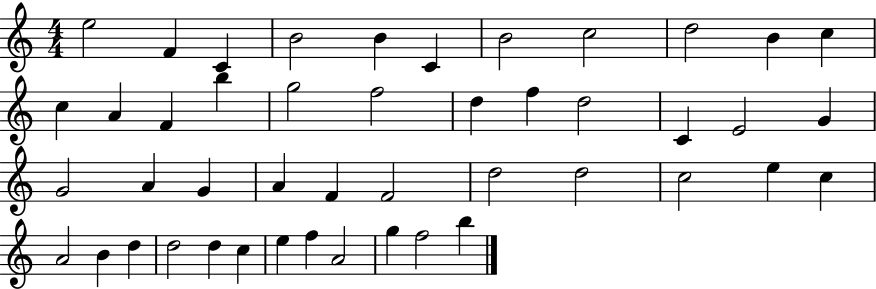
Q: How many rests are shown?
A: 0